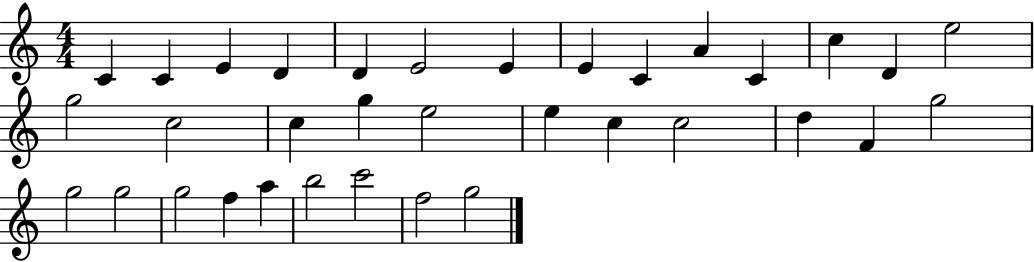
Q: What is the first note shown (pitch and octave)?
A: C4